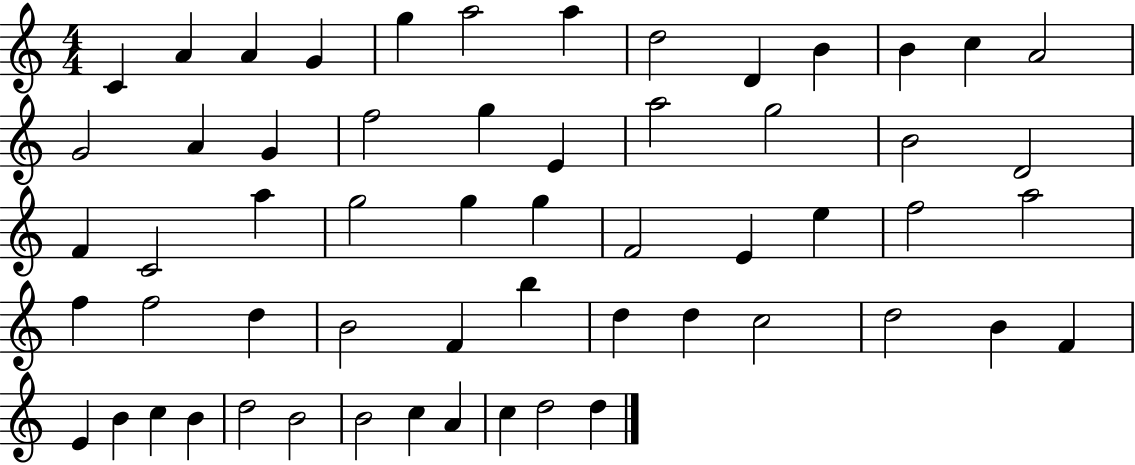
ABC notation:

X:1
T:
M:4/4
L:1/8
K:C
C2 A2 A2 G2 | g2 a4 a2 | d4 D2 B2 | B2 c2 A4 |
G4 A2 G2 | f4 g2 E2 | a4 g4 | B4 D4 |
F2 C4 a2 | g4 g2 g2 | F4 E2 e2 | f4 a4 |
f2 f4 d2 | B4 F2 b2 | d2 d2 c4 | d4 B2 F2 |
E2 B2 c2 B2 | d4 B4 | B4 c2 A2 | c2 d4 d2 |]